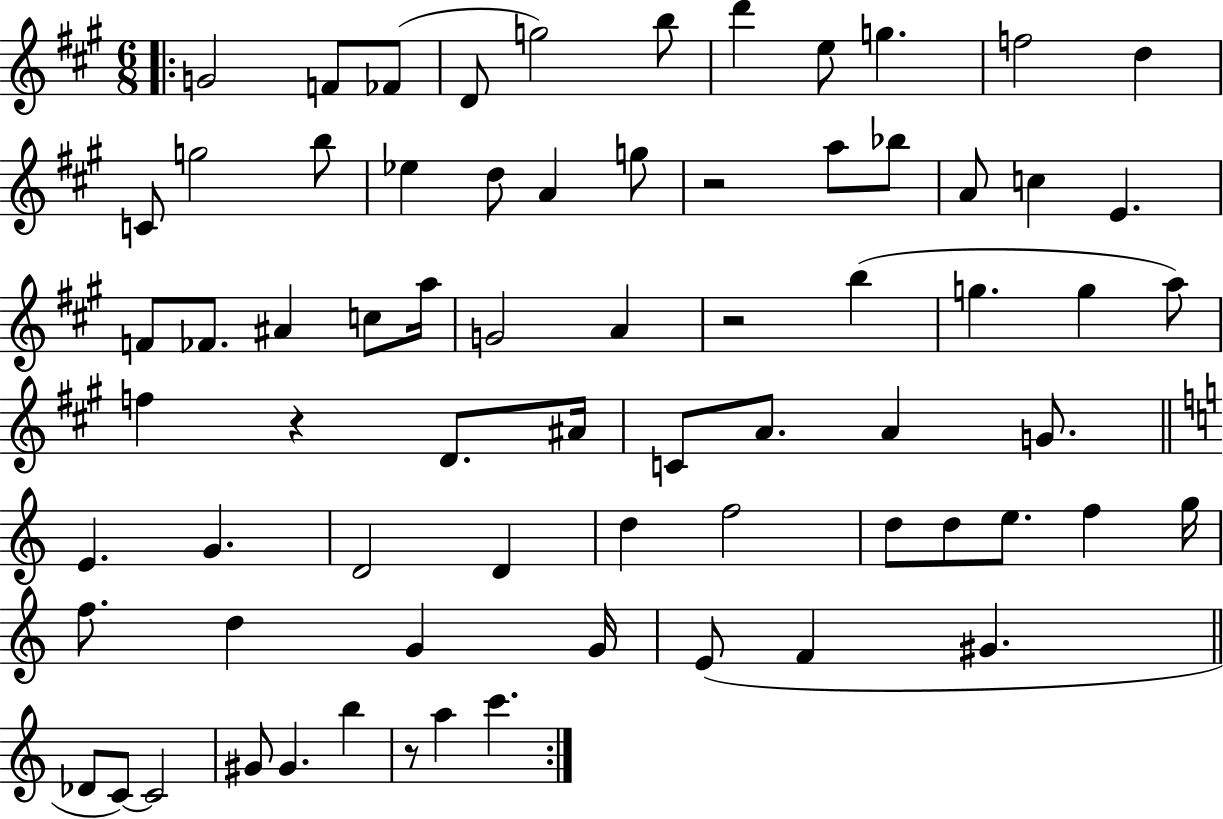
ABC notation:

X:1
T:
M:6/8
L:1/8
K:A
|: =G4 =F (_F | D =g4) b | d'2 e =g3 | =f4 d2 |
=C =g4 b | _e2 d A2 =g | z4 a _b | A =c2 E3 |
=F _F3/2 ^A2 =c =a/2 | =G4 A2 | z4 (b2 | =g3 =g2 a) |
=f2 z2 D3/2 ^A/2 | =C A3/2 A2 =G3/2 ||
K:C
E3 G3 | D4 D2 | d2 f4 | d d e3/2 f2 g/2 |
f3/2 d2 G2 G/2 | (E F2 ^G3 ||
K:Am
_D C-) C4 | ^G ^G3 b2 | z a2 c'3 :|